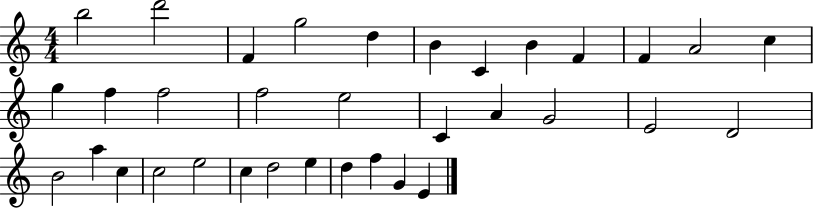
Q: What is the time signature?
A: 4/4